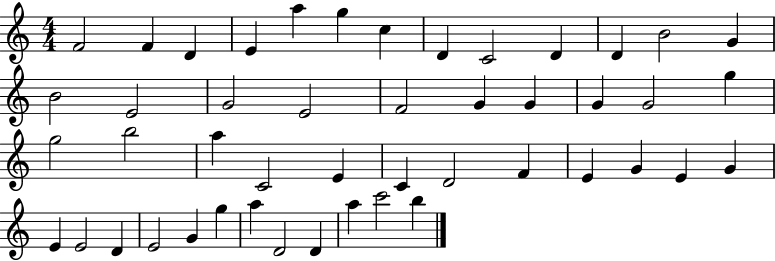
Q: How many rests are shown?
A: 0